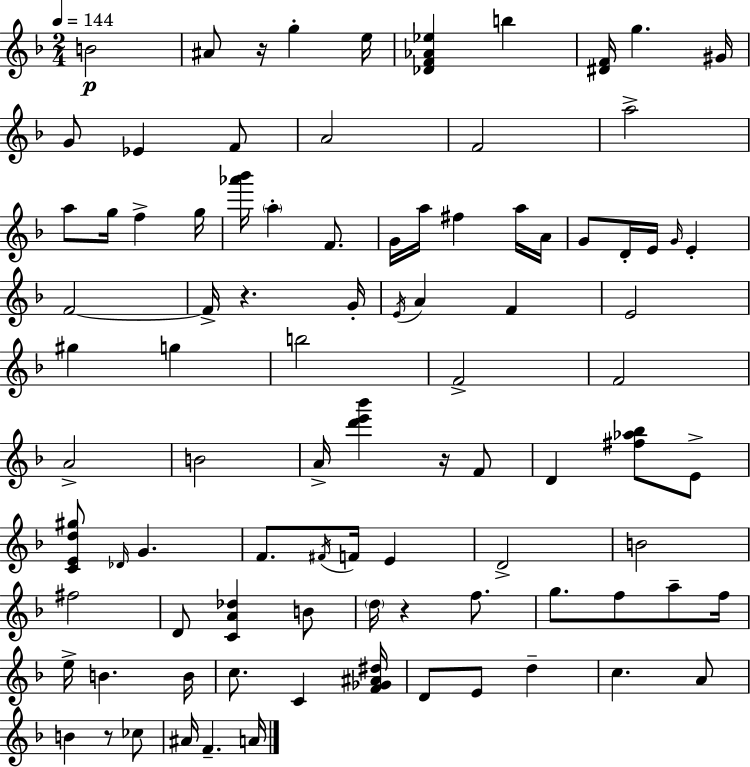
B4/h A#4/e R/s G5/q E5/s [Db4,F4,Ab4,Eb5]/q B5/q [D#4,F4]/s G5/q. G#4/s G4/e Eb4/q F4/e A4/h F4/h A5/h A5/e G5/s F5/q G5/s [Ab6,Bb6]/s A5/q F4/e. G4/s A5/s F#5/q A5/s A4/s G4/e D4/s E4/s {G4/s} E4/q F4/h F4/s R/q. G4/s {E4/s} A4/q F4/q E4/h G#5/q G5/q B5/h F4/h F4/h A4/h B4/h A4/s [D6,E6,Bb6]/q R/s F4/e D4/q [F#5,Ab5,Bb5]/e E4/e [C4,E4,D5,G#5]/e {Db4/s} G4/q. F4/e. {F#4/s} F4/s E4/q D4/h B4/h F#5/h D4/e [C4,A4,Db5]/q B4/e D5/s R/q F5/e. G5/e. F5/e A5/e F5/s E5/s B4/q. B4/s C5/e. C4/q [F4,Gb4,A#4,D#5]/s D4/e E4/e D5/q C5/q. A4/e B4/q R/e Cb5/e A#4/s F4/q. A4/s